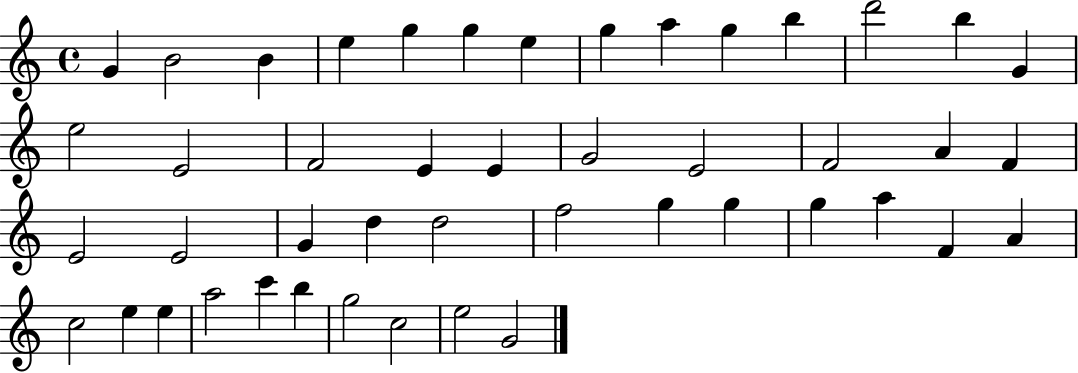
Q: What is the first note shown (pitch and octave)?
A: G4